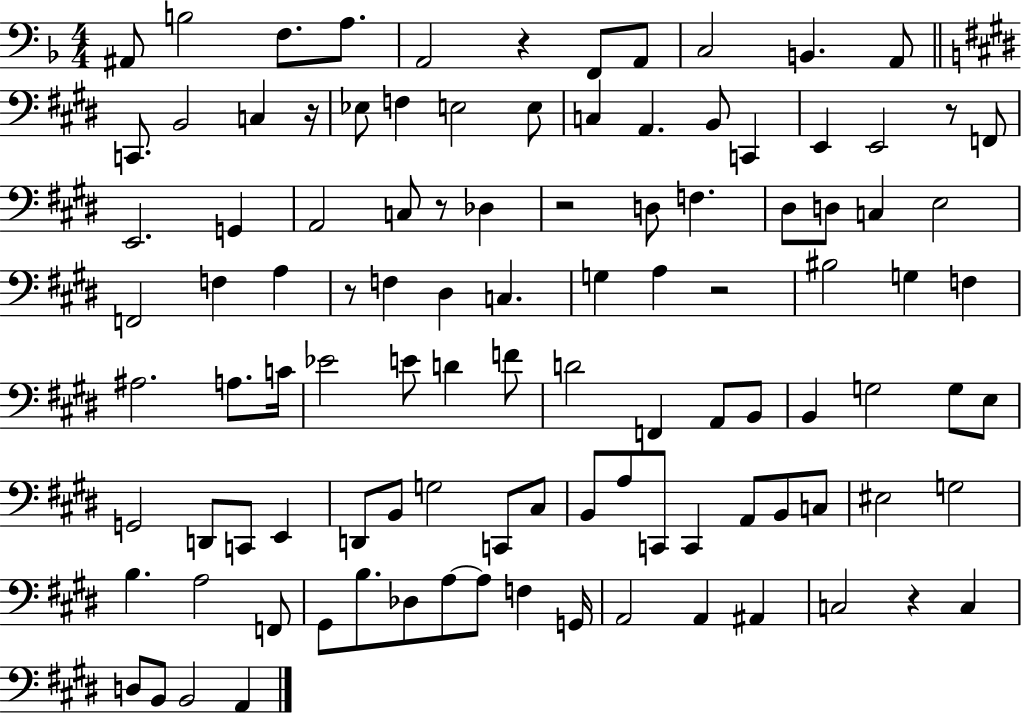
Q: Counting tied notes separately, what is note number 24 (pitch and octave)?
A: F2